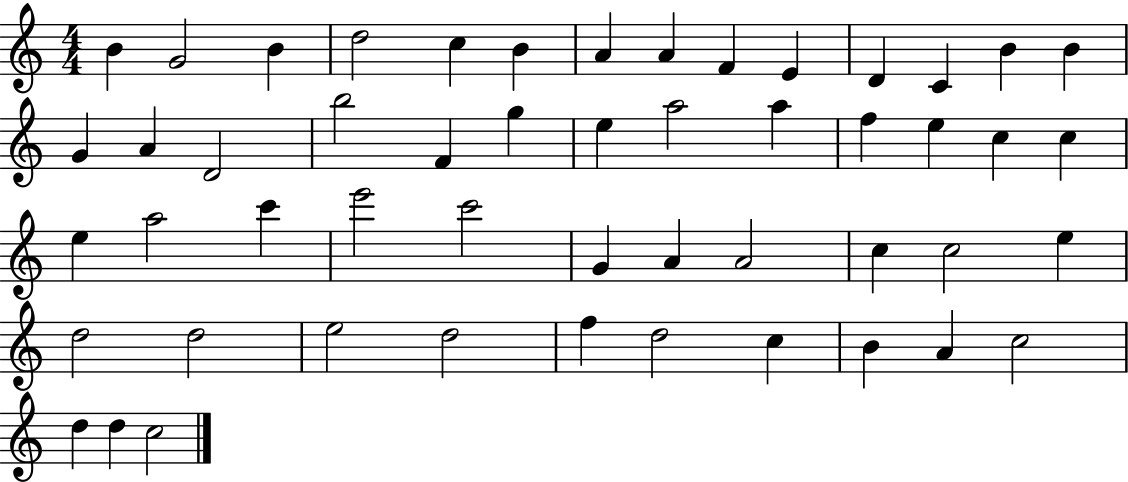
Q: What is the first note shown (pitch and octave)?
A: B4